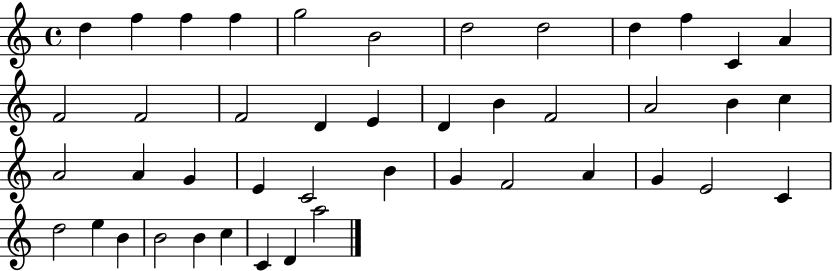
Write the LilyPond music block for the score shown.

{
  \clef treble
  \time 4/4
  \defaultTimeSignature
  \key c \major
  d''4 f''4 f''4 f''4 | g''2 b'2 | d''2 d''2 | d''4 f''4 c'4 a'4 | \break f'2 f'2 | f'2 d'4 e'4 | d'4 b'4 f'2 | a'2 b'4 c''4 | \break a'2 a'4 g'4 | e'4 c'2 b'4 | g'4 f'2 a'4 | g'4 e'2 c'4 | \break d''2 e''4 b'4 | b'2 b'4 c''4 | c'4 d'4 a''2 | \bar "|."
}